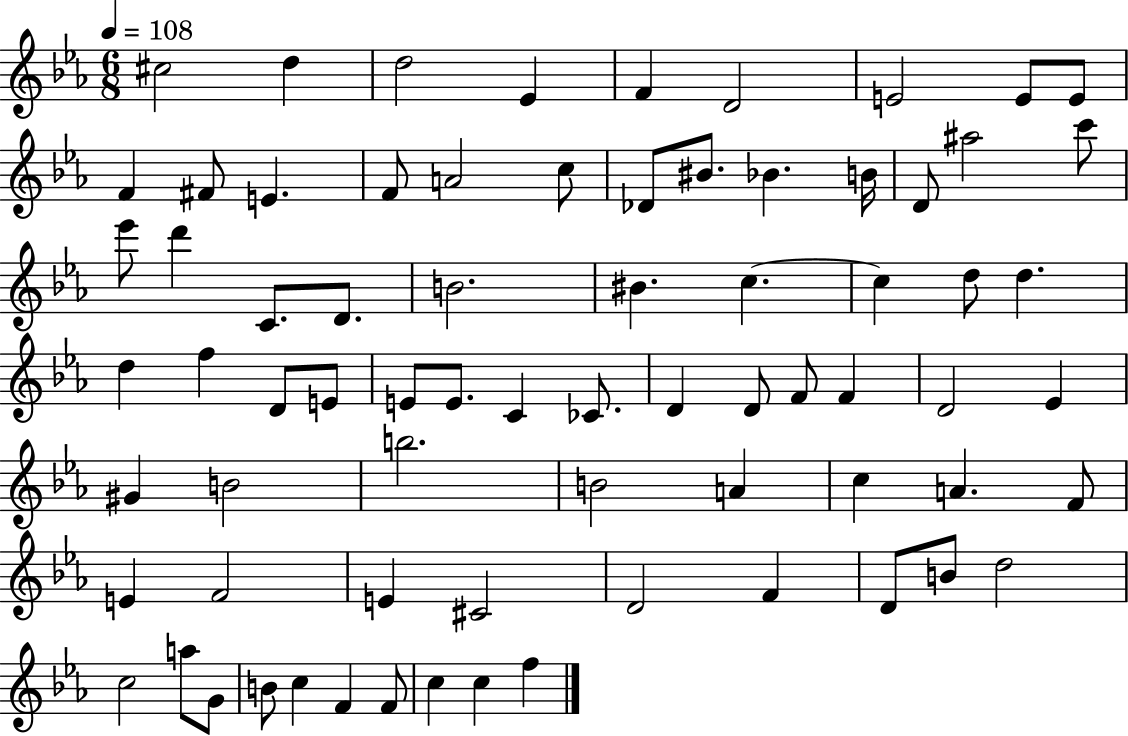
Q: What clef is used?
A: treble